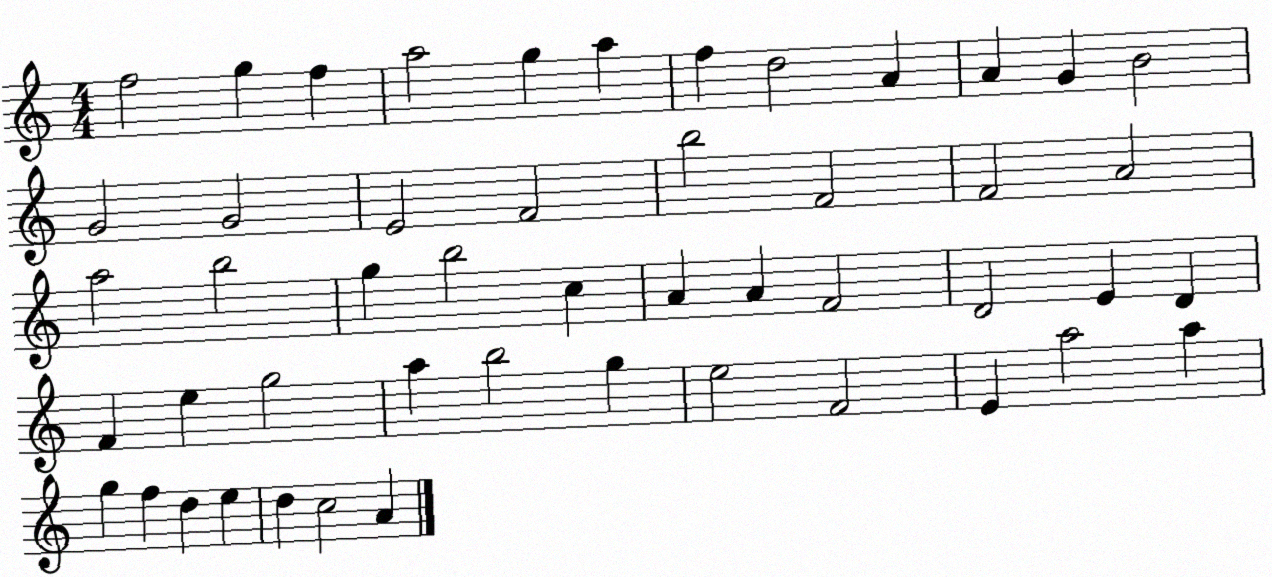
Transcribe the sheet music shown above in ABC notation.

X:1
T:
M:4/4
L:1/8
K:C
f4 g2 f2 | a4 g2 a2 | f2 d4 A2 | A2 G2 B4 |
G4 G4 | E4 F4 | b4 F4 | F4 A4 |
a4 b4 | g2 b4 c2 | A2 A2 F4 | D4 E2 D2 |
F2 e2 g4 | a2 b4 g2 | e4 F4 | E2 a4 a2 |
g2 f2 d2 e2 | d2 c4 A2 |]